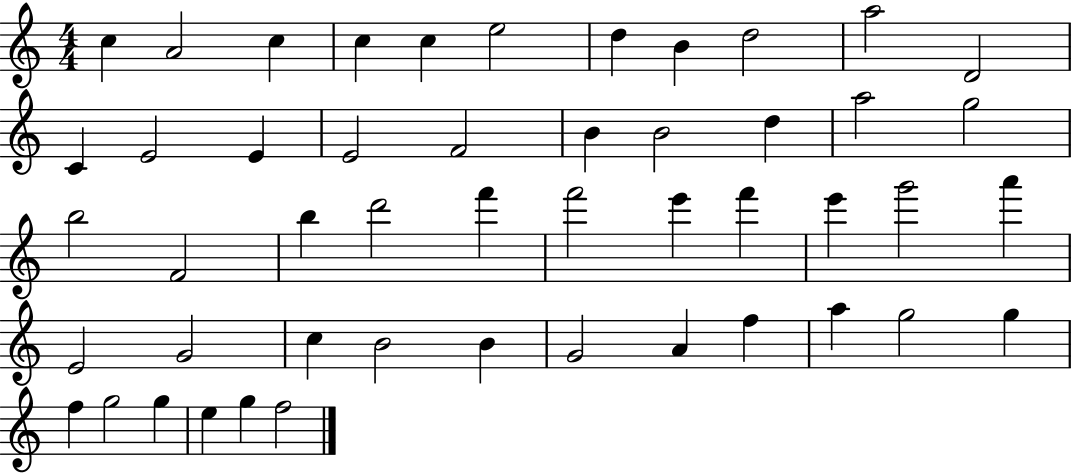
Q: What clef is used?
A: treble